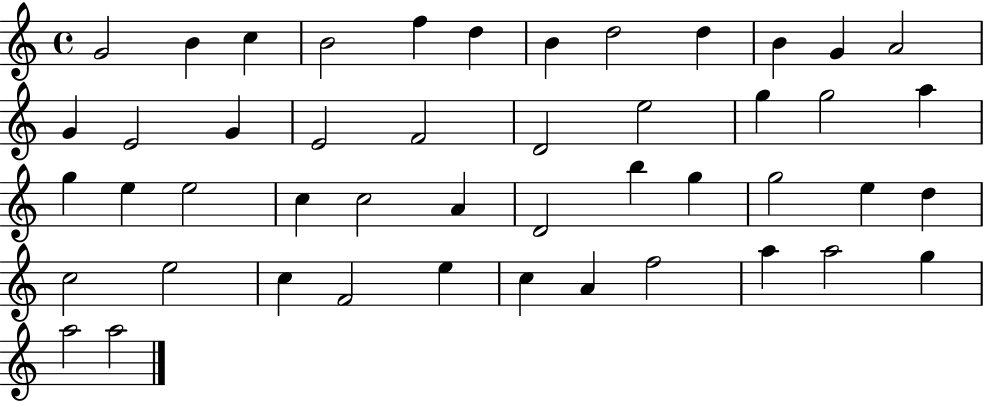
X:1
T:
M:C
L:1/8
K:C
G4 B2 c2 | B4 f2 d2 | B2 d4 d2 | B2 G2 A4 |
G2 E4 G2 | E4 F4 | D4 e4 | g2 g4 a2 |
g2 e2 e4 | c2 c4 A2 | D4 b2 g2 | g4 e2 d2 |
c4 e4 | c2 F4 e2 | c2 A2 f4 | a2 a4 g2 |
a4 a4 |]